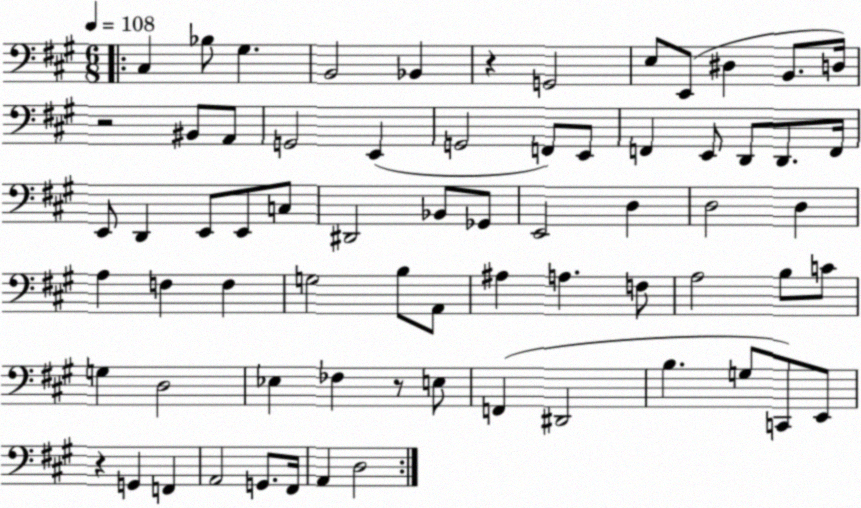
X:1
T:
M:6/8
L:1/8
Q:1/4=108
K:A clef=bass
|: C,2 _B, G,3 | B,,4 _B,,2 | z2 =G,,4 | E, (E,, ^D,2 B,,3/2 =D,/2) |
z4 ^B,, A,, | =G,,4 (E,,2 | =G,,4 =F,,) E,, | =F,,2 E,, D,, D,,3/2 =F,,/2 |
E,, D,,2 E,, E,, =C, | ^D,,4 _B,, _G,, | E,,4 D,2 | D,4 D,2 |
A,2 =F,2 =F,2 | =G,4 B, A,, | ^A,2 =A,3 =F, | A,4 B, =C |
=G,2 D,4 | _E,2 _F,2 z =E, | (=F,,2 ^D,,4 | B,3 =G, =C,,) E,, |
z2 =G,,2 =F,,2 | A,,4 =G,,3/2 F,,/2 | A,,2 D,4 :|